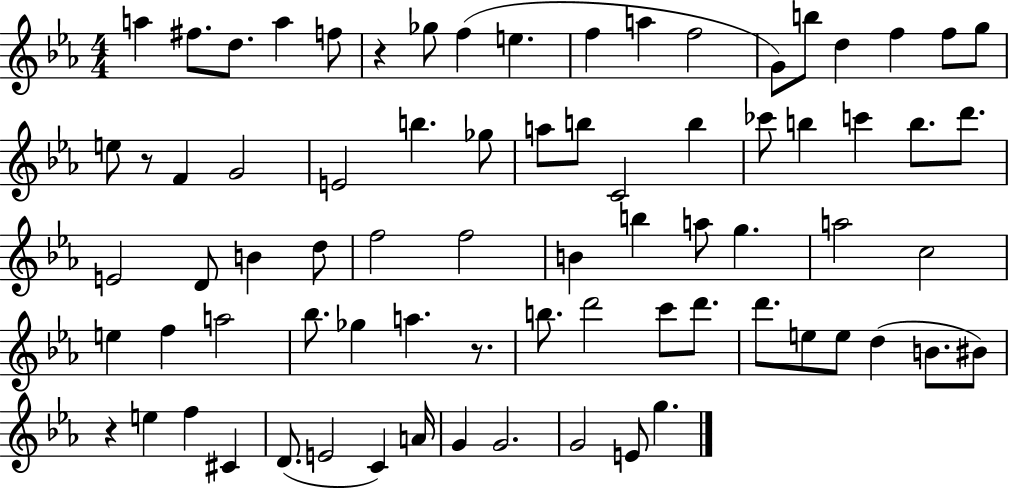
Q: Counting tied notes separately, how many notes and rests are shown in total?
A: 76